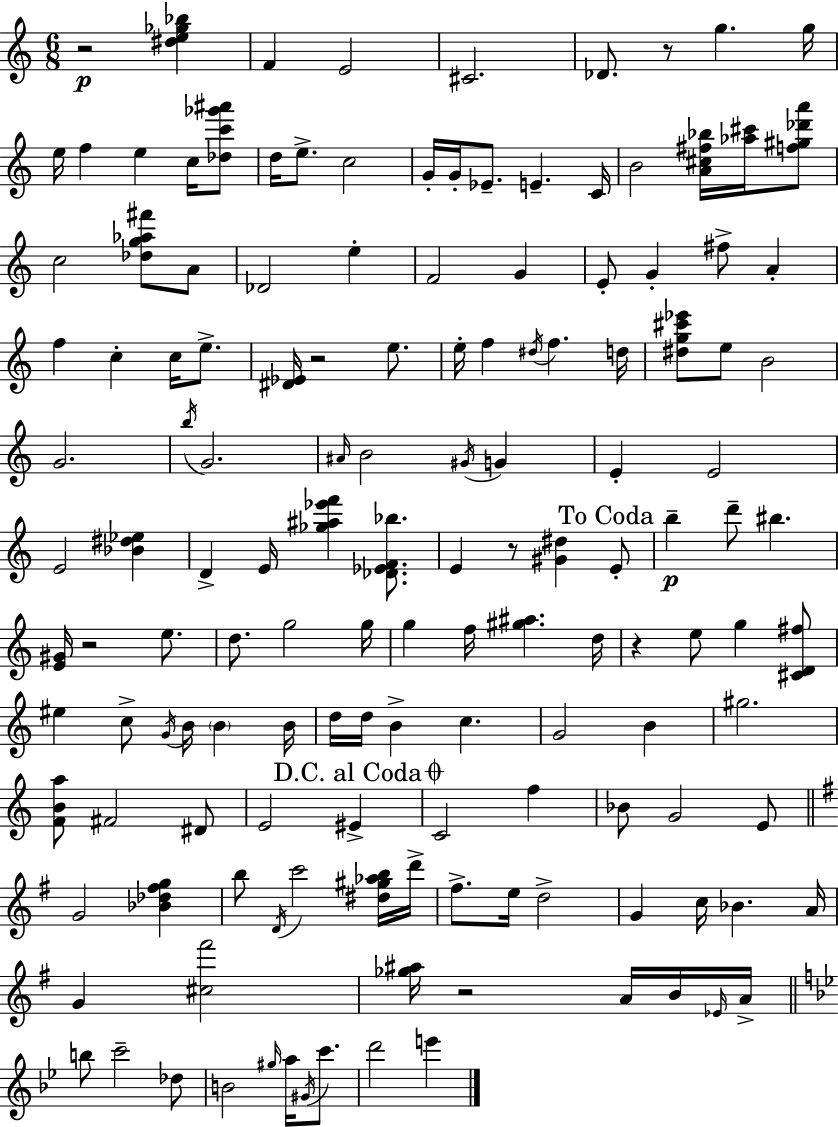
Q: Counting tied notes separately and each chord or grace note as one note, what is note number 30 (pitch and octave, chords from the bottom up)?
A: F4